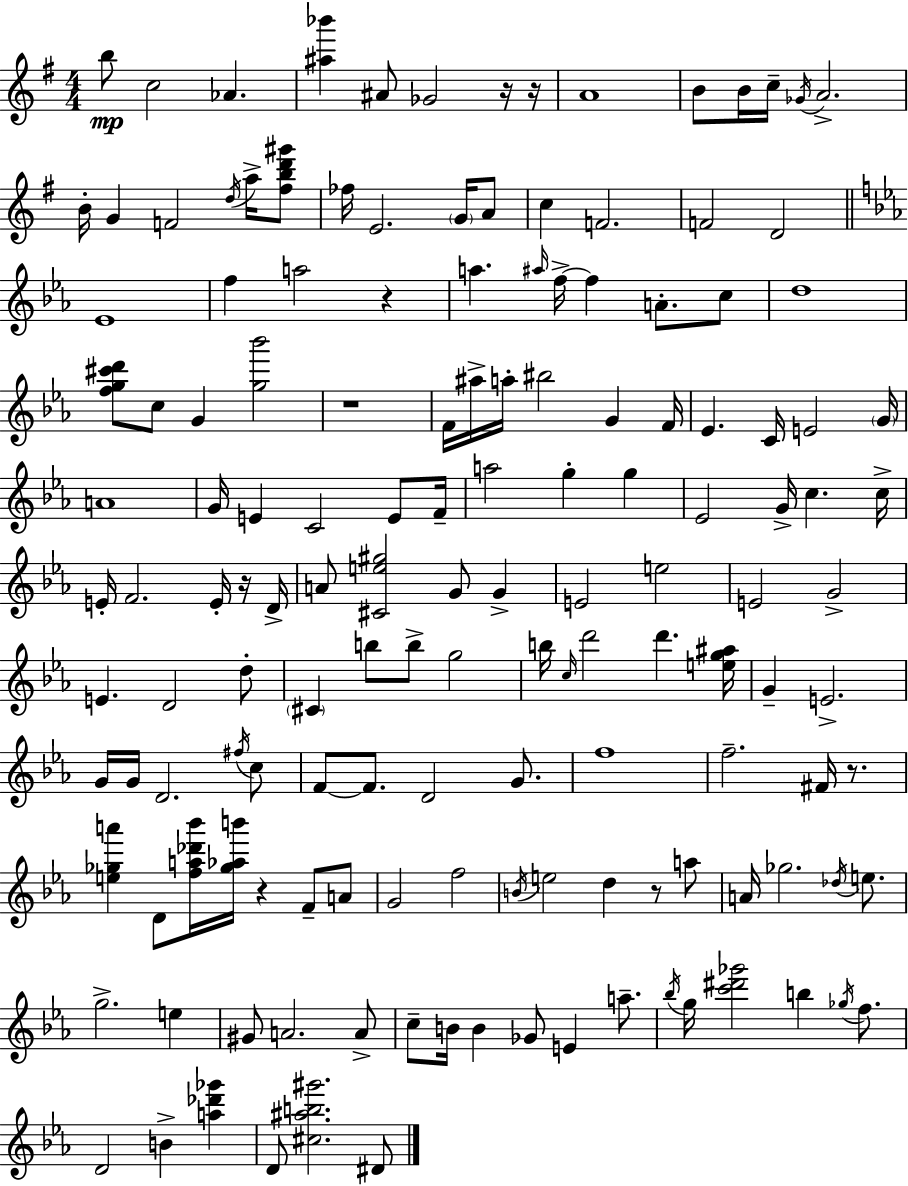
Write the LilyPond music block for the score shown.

{
  \clef treble
  \numericTimeSignature
  \time 4/4
  \key e \minor
  b''8\mp c''2 aes'4. | <ais'' bes'''>4 ais'8 ges'2 r16 r16 | a'1 | b'8 b'16 c''16-- \acciaccatura { ges'16 } a'2.-> | \break b'16-. g'4 f'2 \acciaccatura { d''16 } a''16-> <fis'' b'' d''' gis'''>8 | fes''16 e'2. \parenthesize g'16 a'8 | c''4 f'2. | f'2 d'2 | \break \bar "||" \break \key c \minor ees'1 | f''4 a''2 r4 | a''4. \grace { ais''16 } f''16->~ f''4 a'8.-. c''8 | d''1 | \break <f'' g'' cis''' d'''>8 c''8 g'4 <g'' bes'''>2 | r1 | f'16 ais''16-> a''16-. bis''2 g'4 f'16 | ees'4. c'16 e'2 \parenthesize g'16 | \break a'1 | g'16 e'4 c'2 e'8 f'16-- | a''2 g''4-. g''4 | ees'2 g'16-> c''4. c''16-> | \break e'16-. f'2. e'16-. r16 d'16-> | a'8 <cis' e'' gis''>2 g'8 g'4-> | e'2 e''2 | e'2 g'2-> | \break e'4. d'2 d''8-. | \parenthesize cis'4 b''8 b''8-> g''2 | b''16 \grace { c''16 } d'''2 d'''4. <e'' g'' ais''>16 | g'4-- e'2.-> | \break g'16 g'16 d'2. \acciaccatura { fis''16 } c''8 | f'8~ f'8. d'2 g'8. | f''1 | f''2.-- fis'16 r8. | \break <e'' ges'' a'''>4 d'8 <f'' a'' des''' bes'''>16 <ges'' aes'' b'''>16 r4 f'8-- a'8 | g'2 f''2 | \acciaccatura { b'16 } e''2 d''4 r8 a''8 | a'16 ges''2. \acciaccatura { des''16 } e''8. | \break g''2.-> e''4 | gis'8 a'2. a'8-> | c''8-- b'16 b'4 ges'8 e'4 a''8.-- | \acciaccatura { bes''16 } g''16 <c''' dis''' ges'''>2 b''4 \acciaccatura { ges''16 } f''8. | \break d'2 b'4-> <a'' des''' ges'''>4 | d'8 <cis'' ais'' b'' gis'''>2. dis'8 | \bar "|."
}